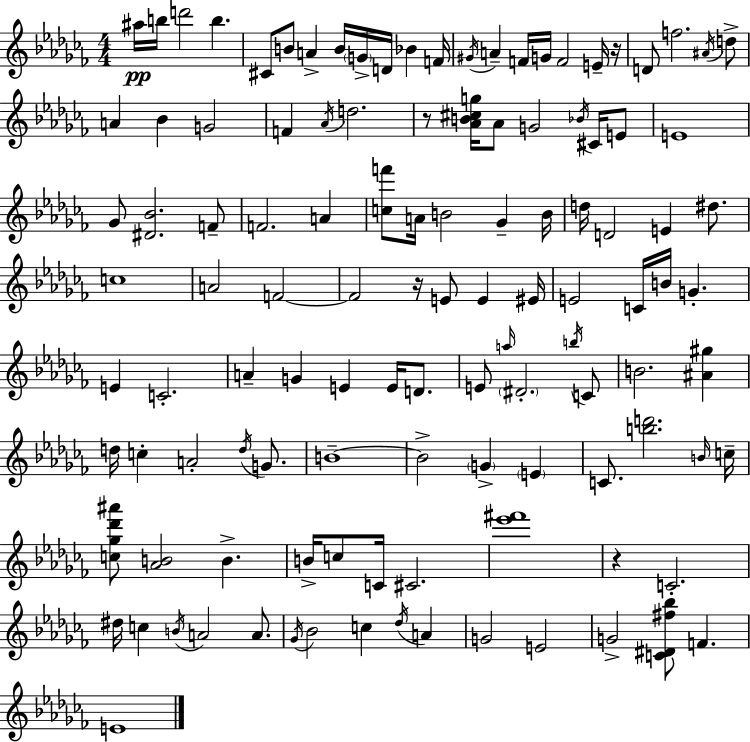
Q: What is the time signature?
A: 4/4